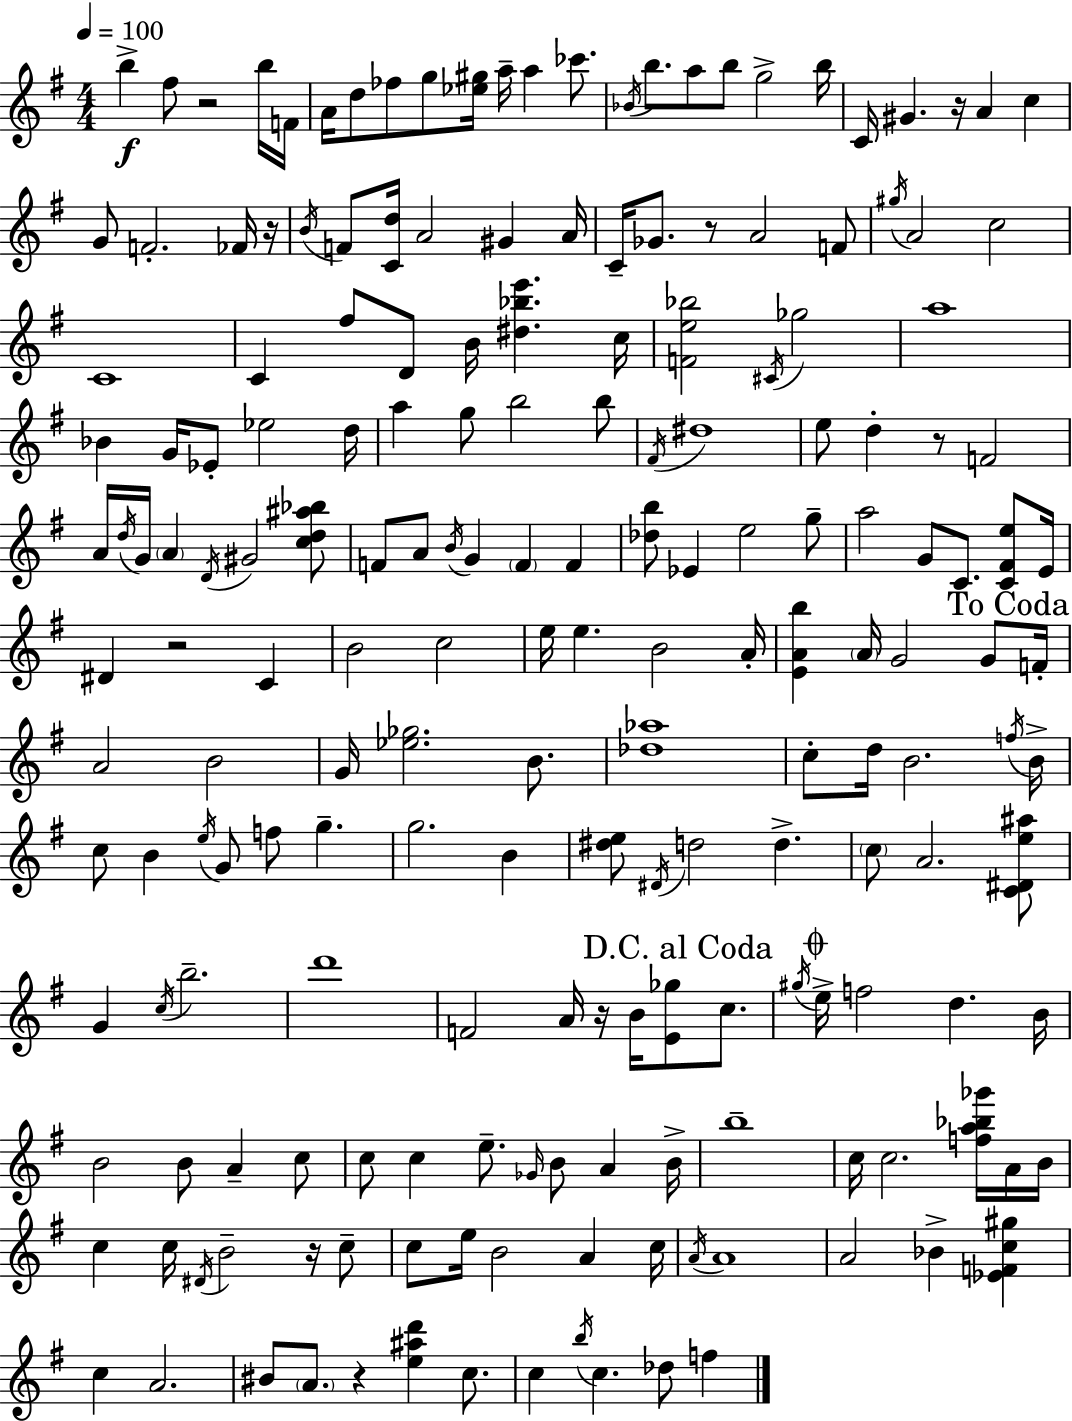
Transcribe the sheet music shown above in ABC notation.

X:1
T:
M:4/4
L:1/8
Q:1/4=100
K:Em
!f!!accent!b2 f z4 b/2 =F/2 | A/2 d _f g [_e^g]/2 !tenuto!a/2 a2 _c'3/2 | {/_B/2} =b3/2 a =b !accent!g4 =b/2 | C/2 ^G3 z/2 A2 c2 |
G .=F6 _F/2 z/2 | {/B/2} =F [Cd]/2 A4 ^G2 A/2 | !tenuto!C/2 _G3/2 z A4 =F | {/^g/2} A4 c4 |
C8 | C2 f D B/2 [^d_be']3 c/2 | [=Fe_b]4 {/^C/2} _g4 | a8 |
_B2 G/2 ._E _e4 d/2 | a2 g b4 b | {/F/2} ^d8 | e .d2 z =F4 |
A/2 {/d/2} G/2 A2 {/D/2} ^G4 [cd^a_b] | =F A {/B/2} G2 =F2 =F2 | [_db] _E2 =e4 !tenuto!g | a4 G C3/2 [CFe] E/2 |
^D2 z4 C2 | B4 c4 | e/2 e3 B4 .A/2 | [EAb]2 A/2 G4 G .=F/2 "^To Coda"|
A4 B4 | G/2 [_e_g]6 B3/2 | [_d_a]8 | .c d/2 B6 {/=f/2} !accent!B/2 |
c B2 {/e/2} G =f !tenuto!g3 | g6 B2 | [^de] {/^D/2} =d4 !accent!=d3 | c A6 [C^De^a] |
G2 {/c/2} !tenuto!b6 | d'8 | =F4 A/2 z/2 B/2 [E_g] c3/2 "^D.C. al Coda"| {/^g/2} !coda!!accent!e/2 =f4 d3 B/2 |
B4 B !tenuto!A2 c | c c2 !tenuto!e3/2 {_G/2} B A2 !accent!B/2 | !tenuto!b8 | c/2 c6 [=fa_b_g']/2 A/2 =B/2 |
c2 c/2 {/^D/2} !tenuto!B4 z/2 !tenuto!c | c e/2 B4 A2 c/2 | {/A/2} A8 | A4 !accent!_B2 [_E=Fc^g]2 |
c2 A6 | ^B A3/2 z2 [e^ad']2 c3/2 | c2 {/b/2} c3 _d =f2 |]